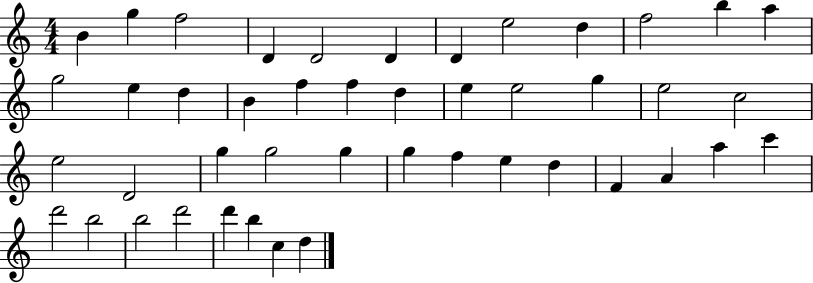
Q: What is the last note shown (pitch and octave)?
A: D5